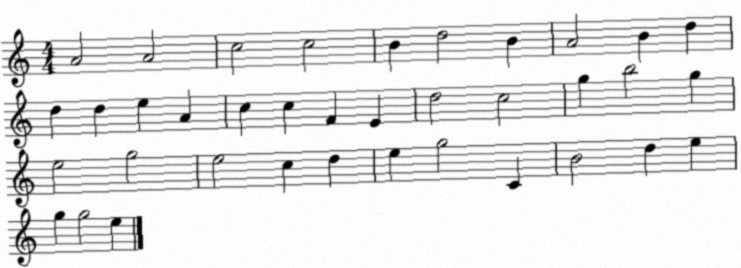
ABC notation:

X:1
T:
M:4/4
L:1/8
K:C
A4 A4 | c4 c4 | B2 d4 B2 | A4 B2 d2 |
d2 d2 e2 A2 | c2 c2 F2 E2 | d4 c4 | g2 b4 g2 |
e4 g4 | e4 c2 d2 | e2 g4 C2 | B4 d2 e2 |
g2 g4 e2 |]